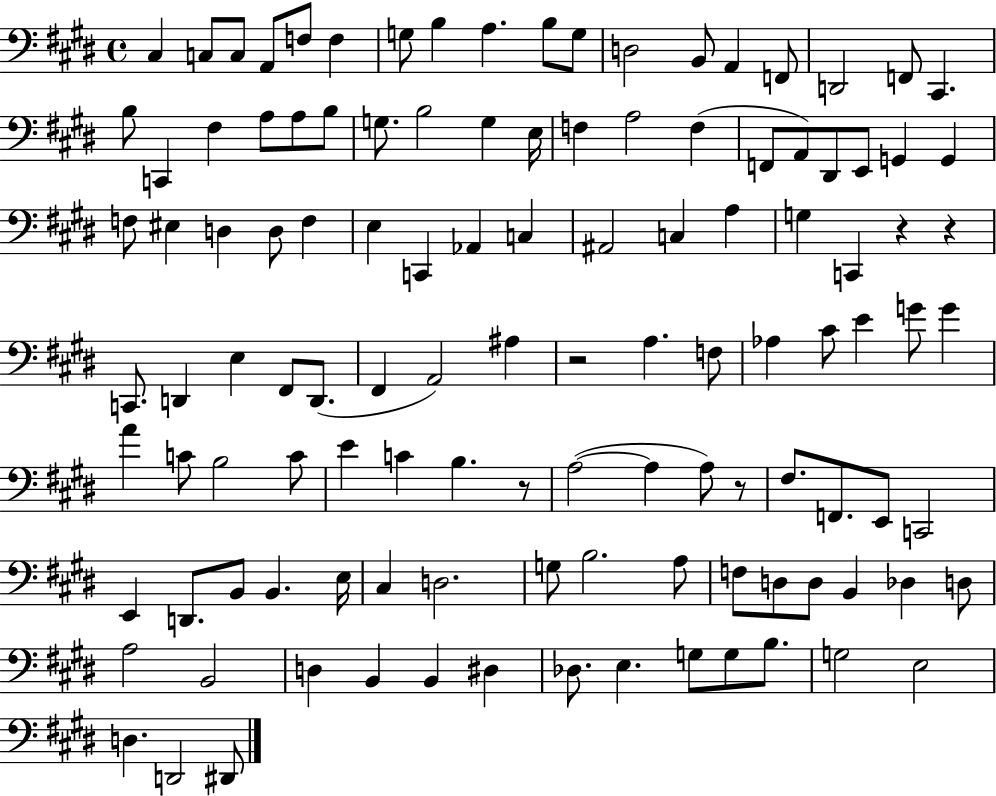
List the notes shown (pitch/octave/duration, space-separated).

C#3/q C3/e C3/e A2/e F3/e F3/q G3/e B3/q A3/q. B3/e G3/e D3/h B2/e A2/q F2/e D2/h F2/e C#2/q. B3/e C2/q F#3/q A3/e A3/e B3/e G3/e. B3/h G3/q E3/s F3/q A3/h F3/q F2/e A2/e D#2/e E2/e G2/q G2/q F3/e E#3/q D3/q D3/e F3/q E3/q C2/q Ab2/q C3/q A#2/h C3/q A3/q G3/q C2/q R/q R/q C2/e. D2/q E3/q F#2/e D2/e. F#2/q A2/h A#3/q R/h A3/q. F3/e Ab3/q C#4/e E4/q G4/e G4/q A4/q C4/e B3/h C4/e E4/q C4/q B3/q. R/e A3/h A3/q A3/e R/e F#3/e. F2/e. E2/e C2/h E2/q D2/e. B2/e B2/q. E3/s C#3/q D3/h. G3/e B3/h. A3/e F3/e D3/e D3/e B2/q Db3/q D3/e A3/h B2/h D3/q B2/q B2/q D#3/q Db3/e. E3/q. G3/e G3/e B3/e. G3/h E3/h D3/q. D2/h D#2/e